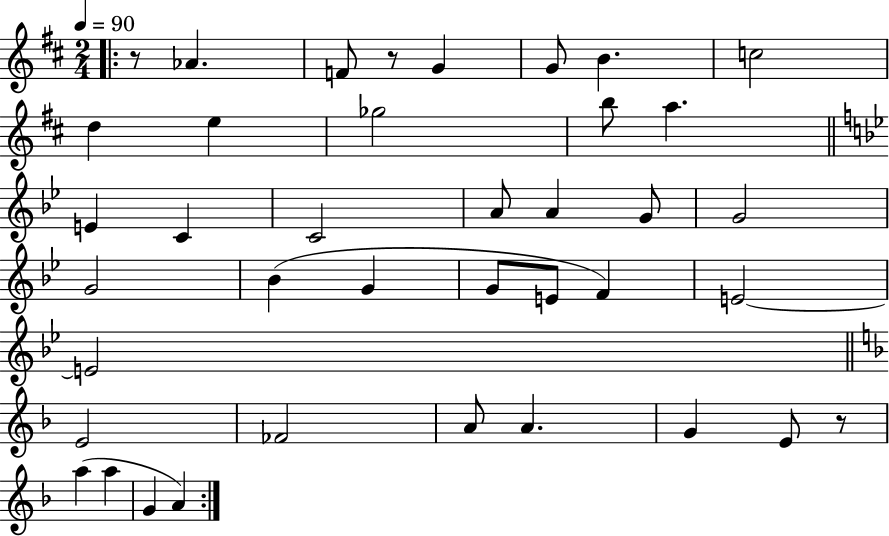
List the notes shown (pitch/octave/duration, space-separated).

R/e Ab4/q. F4/e R/e G4/q G4/e B4/q. C5/h D5/q E5/q Gb5/h B5/e A5/q. E4/q C4/q C4/h A4/e A4/q G4/e G4/h G4/h Bb4/q G4/q G4/e E4/e F4/q E4/h E4/h E4/h Fb4/h A4/e A4/q. G4/q E4/e R/e A5/q A5/q G4/q A4/q